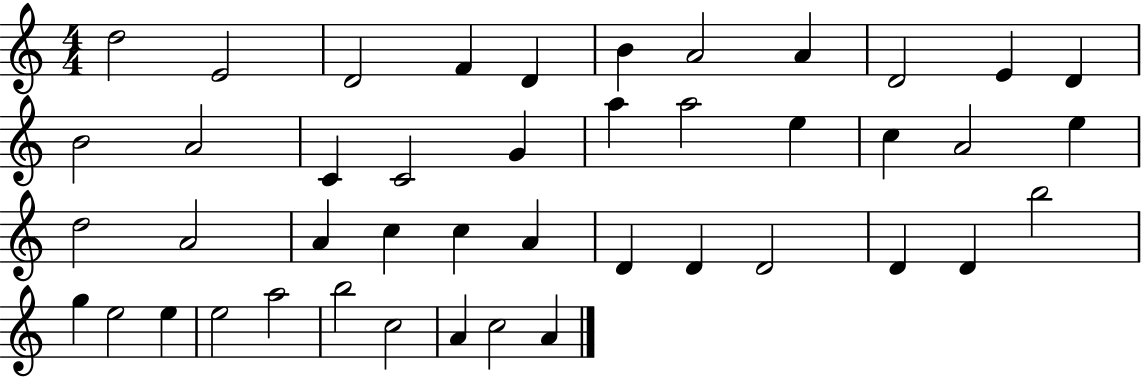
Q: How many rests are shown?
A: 0